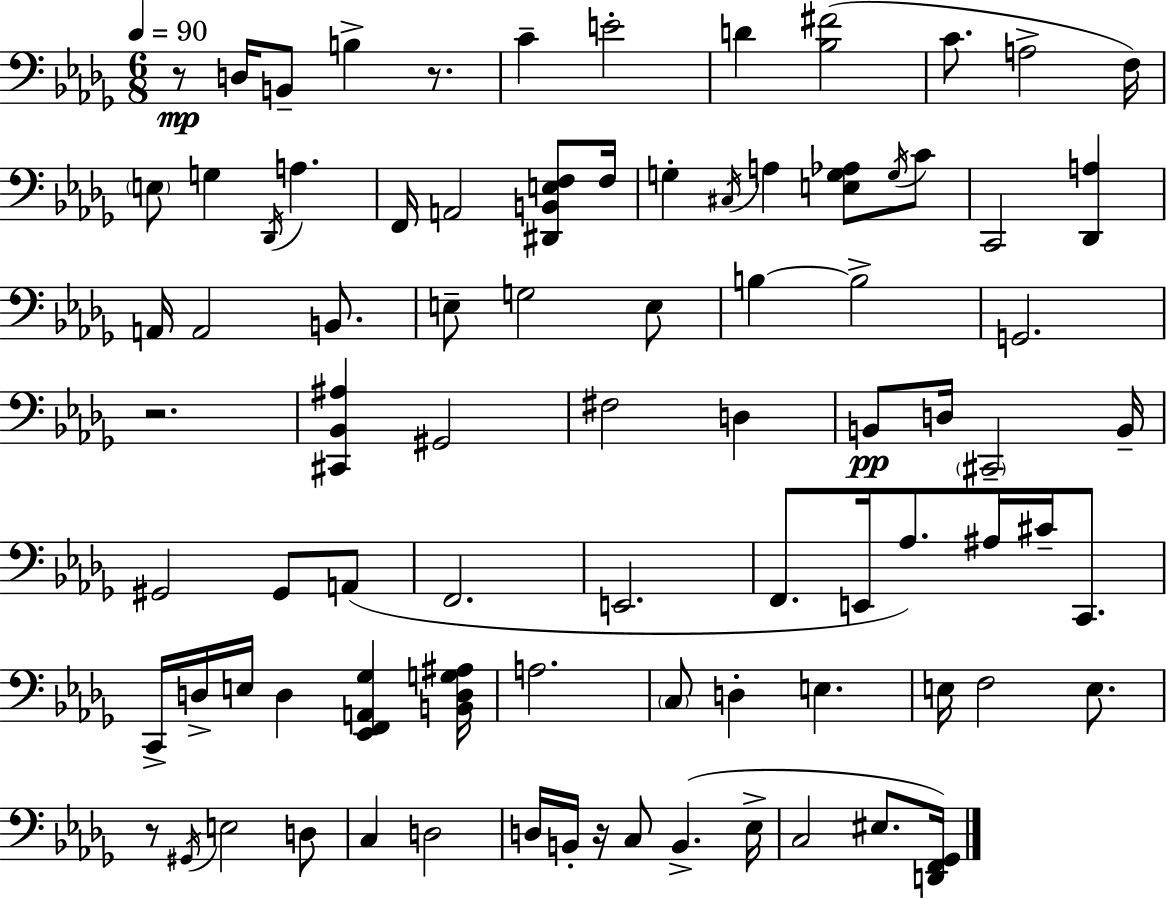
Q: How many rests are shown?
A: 5